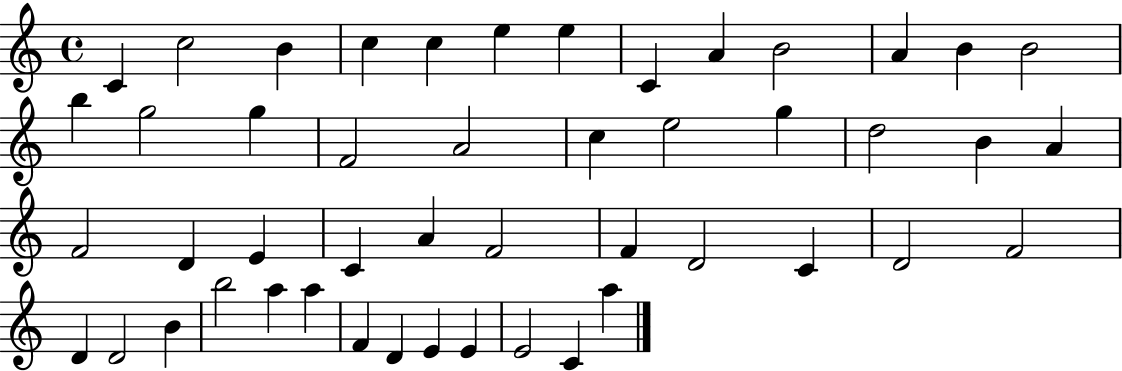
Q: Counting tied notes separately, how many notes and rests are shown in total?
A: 48